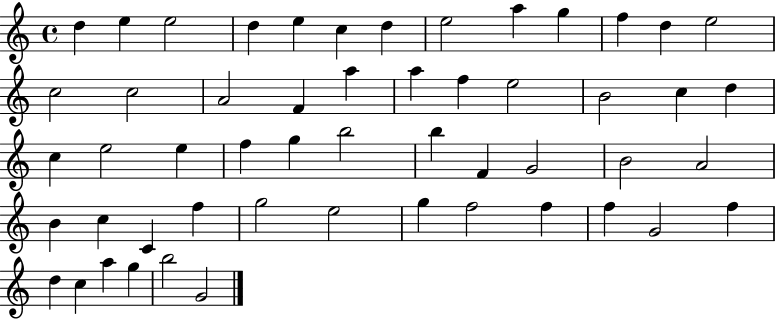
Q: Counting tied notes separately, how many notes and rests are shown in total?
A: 53